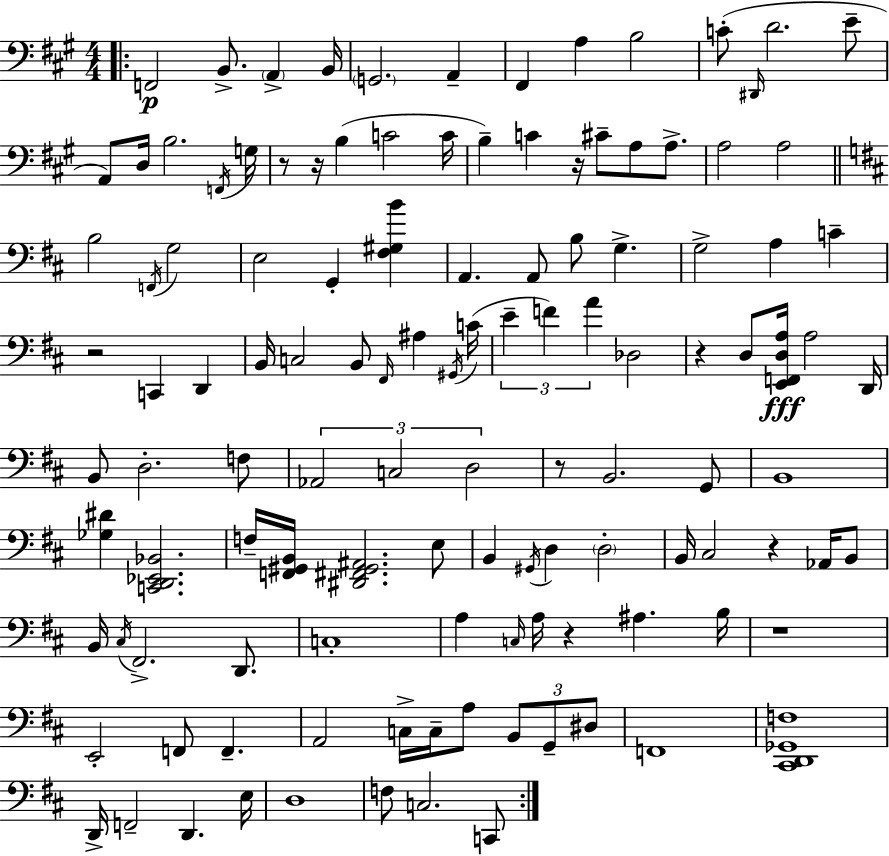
F2/h B2/e. A2/q B2/s G2/h. A2/q F#2/q A3/q B3/h C4/e {D#2/s} D4/h. E4/e A2/e D3/s B3/h. {F2/s} G3/s R/e R/s B3/q C4/h C4/s B3/q C4/q R/s C#4/e A3/e A3/e. A3/h A3/h B3/h {F2/s} G3/h E3/h G2/q [F#3,G#3,B4]/q A2/q. A2/e B3/e G3/q. G3/h A3/q C4/q R/h C2/q D2/q B2/s C3/h B2/e {F#2/s} A#3/q {G#2/s} C4/s 3(E4/q F4/q A4/q) Db3/h R/q D3/e [E2,F2,D3,A3]/s A3/h D2/s B2/e D3/h. F3/e 3(Ab2/h C3/h D3/h) R/e B2/h. G2/e B2/w [Gb3,D#4]/q [C2,D2,Eb2,Bb2]/h. F3/s [F2,G#2,B2]/s [D#2,F#2,G#2,A#2]/h. E3/e B2/q {G#2/s} D3/q D3/h B2/s C#3/h R/q Ab2/s B2/e B2/s {C#3/s} F#2/h. D2/e. C3/w A3/q {C3/s} A3/s R/q A#3/q. B3/s R/w E2/h F2/e F2/q. A2/h C3/s C3/s A3/e 3(B2/e G2/e D#3/e) F2/w [C#2,D2,Gb2,F3]/w D2/s F2/h D2/q. E3/s D3/w F3/e C3/h. C2/e